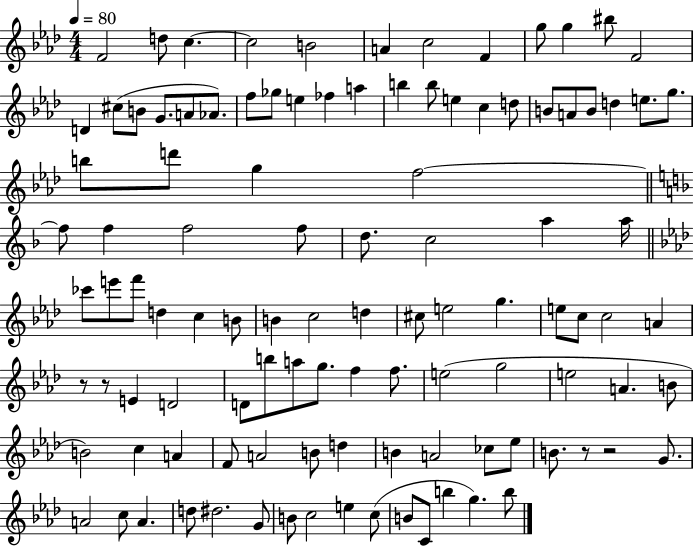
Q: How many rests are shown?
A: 4